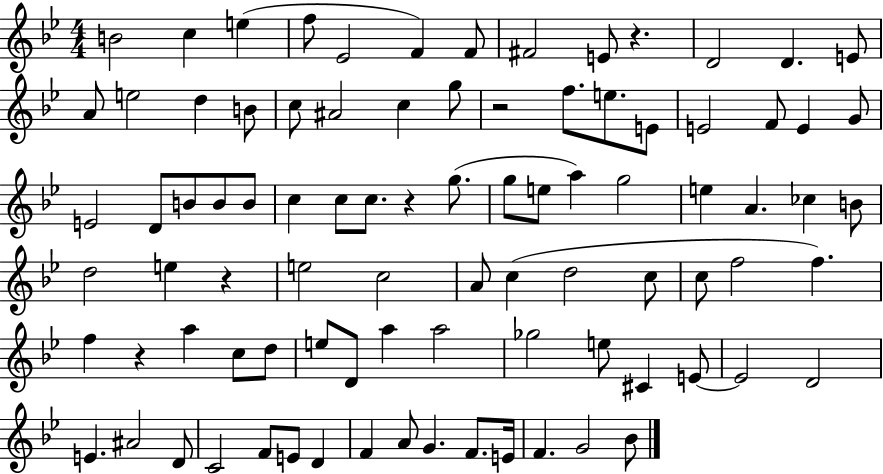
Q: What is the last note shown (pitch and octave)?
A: Bb4